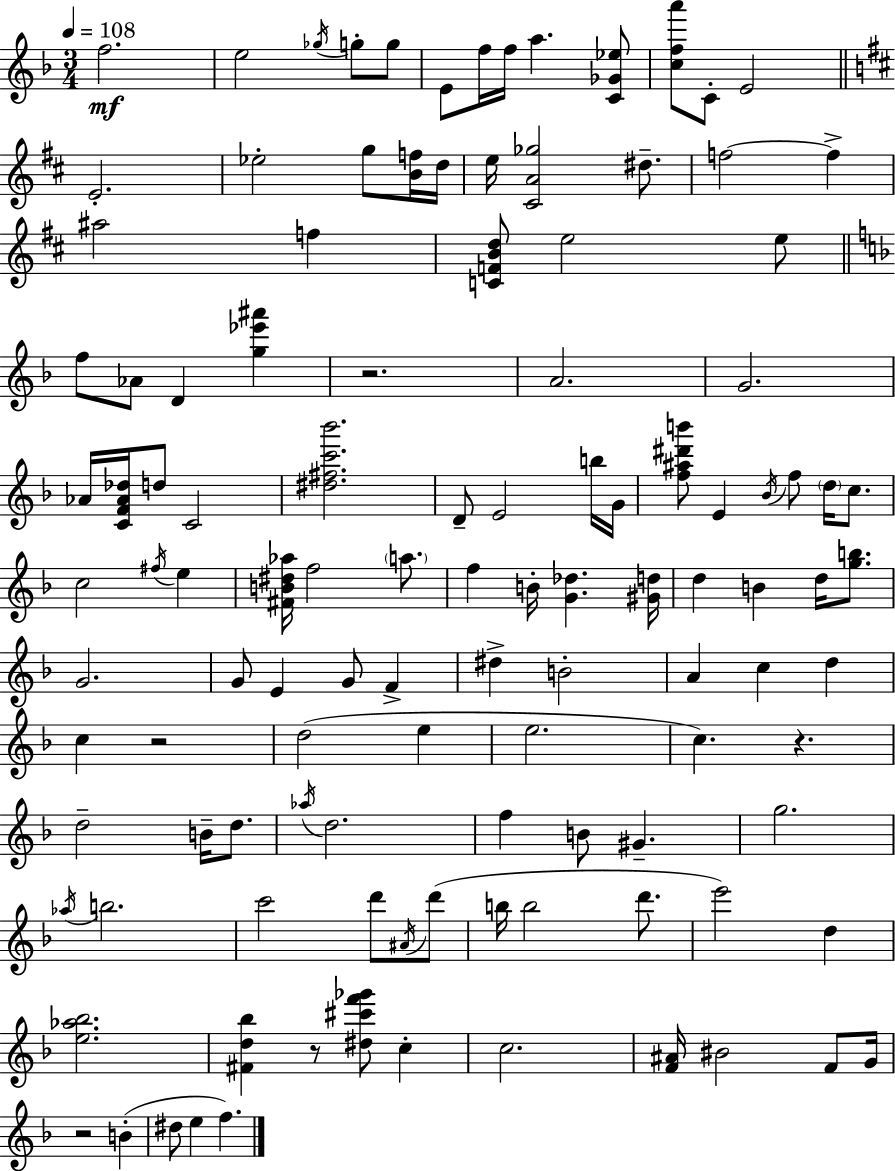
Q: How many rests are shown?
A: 5